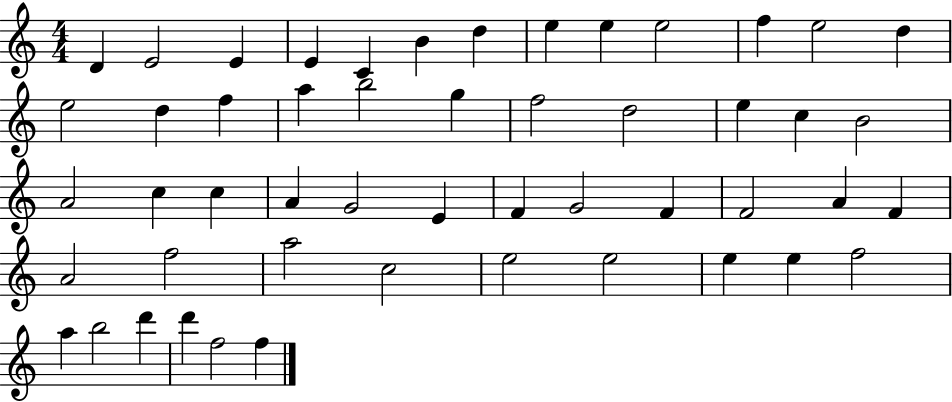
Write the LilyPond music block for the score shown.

{
  \clef treble
  \numericTimeSignature
  \time 4/4
  \key c \major
  d'4 e'2 e'4 | e'4 c'4 b'4 d''4 | e''4 e''4 e''2 | f''4 e''2 d''4 | \break e''2 d''4 f''4 | a''4 b''2 g''4 | f''2 d''2 | e''4 c''4 b'2 | \break a'2 c''4 c''4 | a'4 g'2 e'4 | f'4 g'2 f'4 | f'2 a'4 f'4 | \break a'2 f''2 | a''2 c''2 | e''2 e''2 | e''4 e''4 f''2 | \break a''4 b''2 d'''4 | d'''4 f''2 f''4 | \bar "|."
}